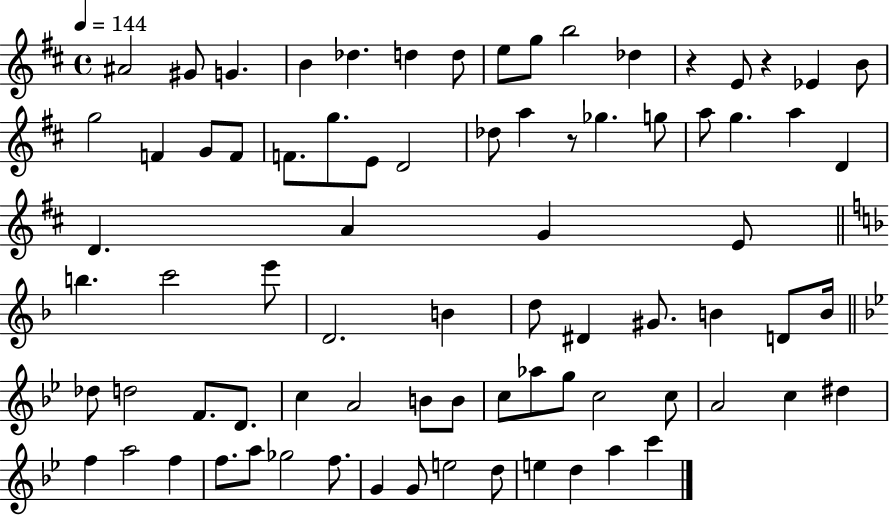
A#4/h G#4/e G4/q. B4/q Db5/q. D5/q D5/e E5/e G5/e B5/h Db5/q R/q E4/e R/q Eb4/q B4/e G5/h F4/q G4/e F4/e F4/e. G5/e. E4/e D4/h Db5/e A5/q R/e Gb5/q. G5/e A5/e G5/q. A5/q D4/q D4/q. A4/q G4/q E4/e B5/q. C6/h E6/e D4/h. B4/q D5/e D#4/q G#4/e. B4/q D4/e B4/s Db5/e D5/h F4/e. D4/e. C5/q A4/h B4/e B4/e C5/e Ab5/e G5/e C5/h C5/e A4/h C5/q D#5/q F5/q A5/h F5/q F5/e. A5/e Gb5/h F5/e. G4/q G4/e E5/h D5/e E5/q D5/q A5/q C6/q